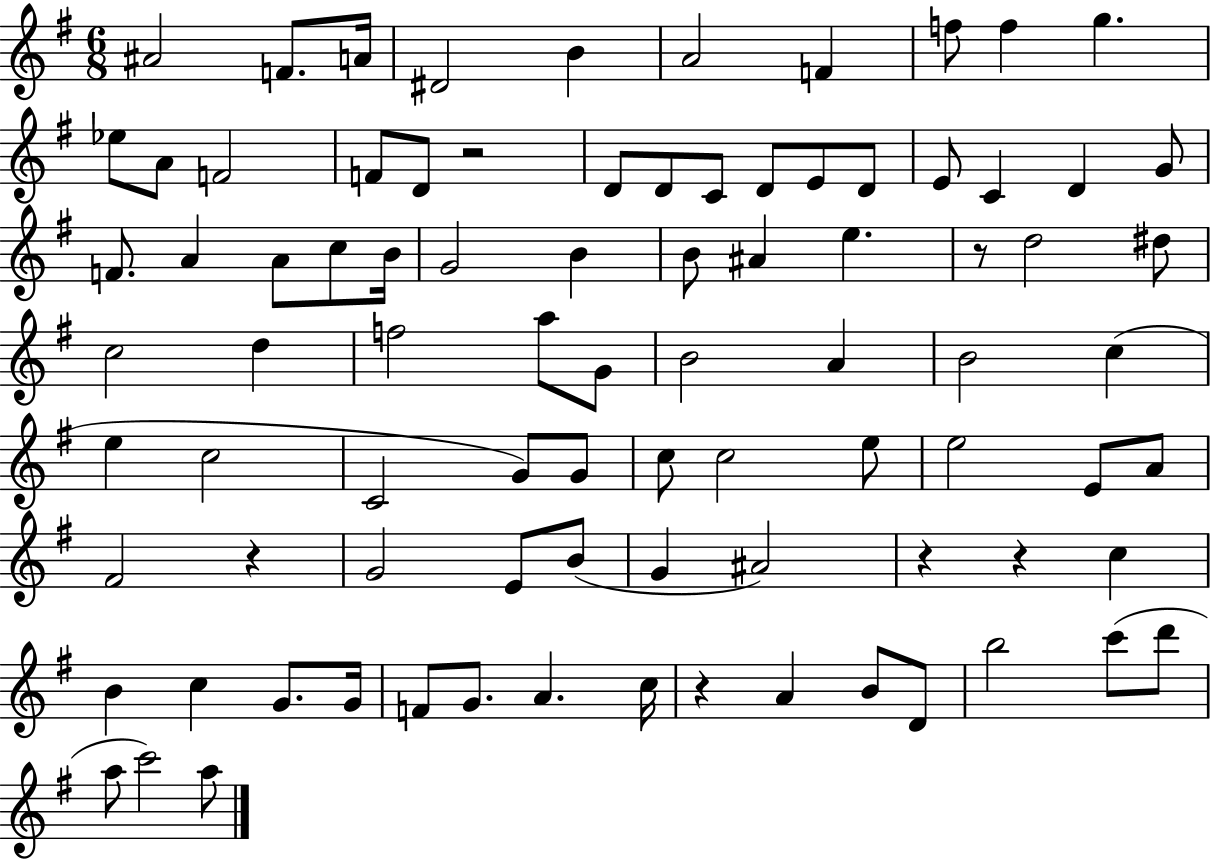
A#4/h F4/e. A4/s D#4/h B4/q A4/h F4/q F5/e F5/q G5/q. Eb5/e A4/e F4/h F4/e D4/e R/h D4/e D4/e C4/e D4/e E4/e D4/e E4/e C4/q D4/q G4/e F4/e. A4/q A4/e C5/e B4/s G4/h B4/q B4/e A#4/q E5/q. R/e D5/h D#5/e C5/h D5/q F5/h A5/e G4/e B4/h A4/q B4/h C5/q E5/q C5/h C4/h G4/e G4/e C5/e C5/h E5/e E5/h E4/e A4/e F#4/h R/q G4/h E4/e B4/e G4/q A#4/h R/q R/q C5/q B4/q C5/q G4/e. G4/s F4/e G4/e. A4/q. C5/s R/q A4/q B4/e D4/e B5/h C6/e D6/e A5/e C6/h A5/e